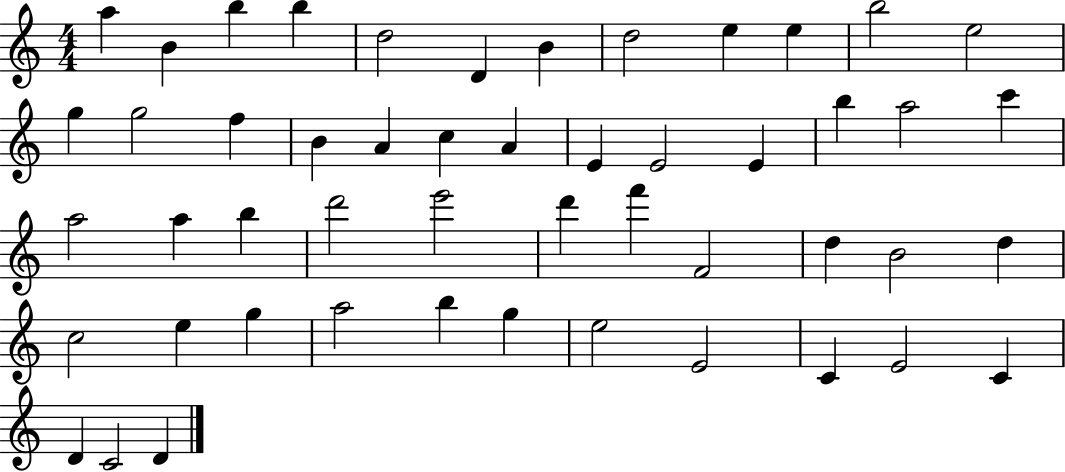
X:1
T:
M:4/4
L:1/8
K:C
a2 B2 b2 b2 | d4 D2 B2 | d4 e2 e2 | b4 e4 |
g2 g4 f2 | B2 A2 c2 A2 | E2 E4 E2 | b2 a4 c'2 |
a4 a2 b2 | d'4 e'4 | d'2 f'2 F4 | d2 B4 d2 |
c4 e2 g2 | a4 b2 g2 | e4 E4 | C2 E4 C2 |
D2 C4 D2 |]